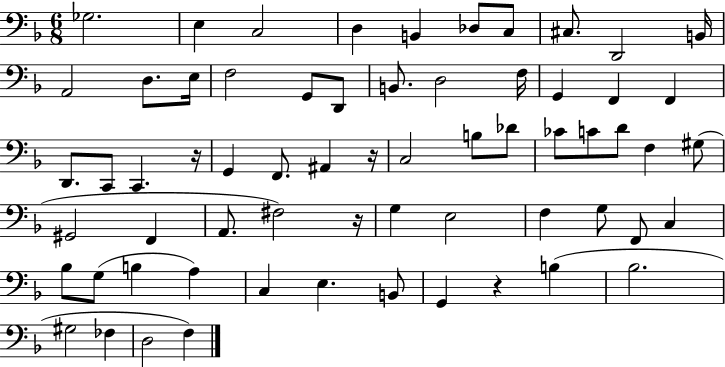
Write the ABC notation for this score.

X:1
T:
M:6/8
L:1/8
K:F clef=bass
_G,6 | E,2 C,4 | D,2 =B,,2 _D, C, | ^C,3/2 D,,4 =B,,/2 |
A,,4 D,3/2 E,/2 | F,4 G,, D,, | =B,,3/2 D,4 F,/2 | G,,2 F,,2 F,,2 |
D,,3/2 C,, C,,3 z/2 | G,,2 F,,3/2 ^A,,2 z/2 | C,4 =B, _D | _C =C D F,2 (^G, |
^G,,4 F,,2 | A,,3/2 ^F,4) z/2 | G,2 E,4 | F,2 G, F,, C,2 |
B, (G, =B,2 A,2) | C,2 E,3 =B,, | G,,2 z2 (=B,2 | B,6 |
^G,4 _F,2 | D,4 F,2) |]